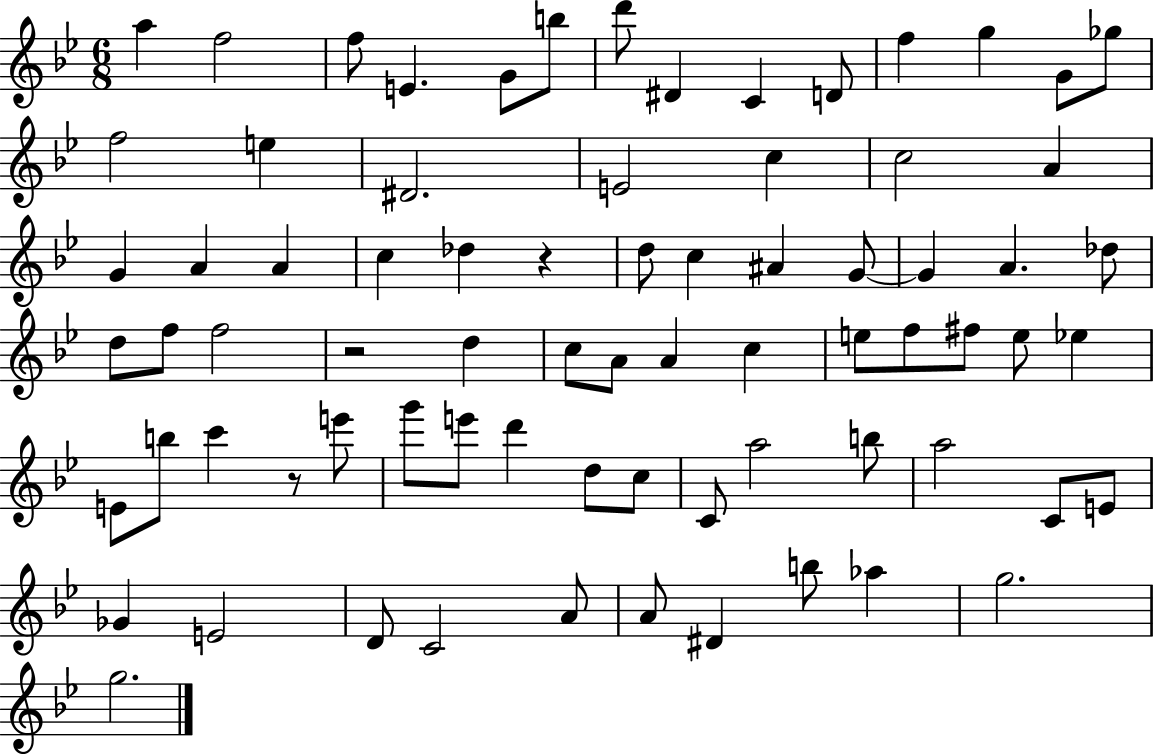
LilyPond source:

{
  \clef treble
  \numericTimeSignature
  \time 6/8
  \key bes \major
  a''4 f''2 | f''8 e'4. g'8 b''8 | d'''8 dis'4 c'4 d'8 | f''4 g''4 g'8 ges''8 | \break f''2 e''4 | dis'2. | e'2 c''4 | c''2 a'4 | \break g'4 a'4 a'4 | c''4 des''4 r4 | d''8 c''4 ais'4 g'8~ | g'4 a'4. des''8 | \break d''8 f''8 f''2 | r2 d''4 | c''8 a'8 a'4 c''4 | e''8 f''8 fis''8 e''8 ees''4 | \break e'8 b''8 c'''4 r8 e'''8 | g'''8 e'''8 d'''4 d''8 c''8 | c'8 a''2 b''8 | a''2 c'8 e'8 | \break ges'4 e'2 | d'8 c'2 a'8 | a'8 dis'4 b''8 aes''4 | g''2. | \break g''2. | \bar "|."
}